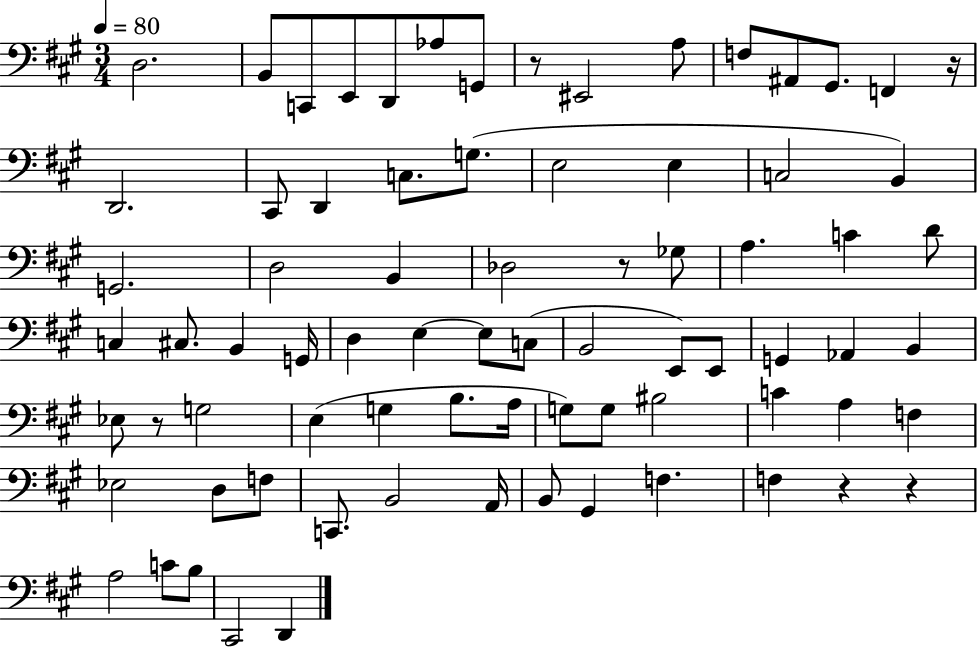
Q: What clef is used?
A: bass